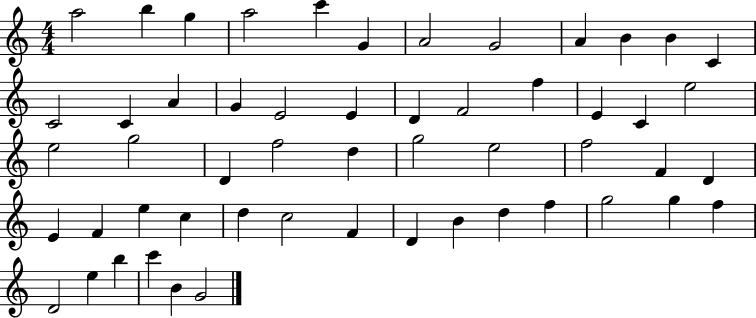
A5/h B5/q G5/q A5/h C6/q G4/q A4/h G4/h A4/q B4/q B4/q C4/q C4/h C4/q A4/q G4/q E4/h E4/q D4/q F4/h F5/q E4/q C4/q E5/h E5/h G5/h D4/q F5/h D5/q G5/h E5/h F5/h F4/q D4/q E4/q F4/q E5/q C5/q D5/q C5/h F4/q D4/q B4/q D5/q F5/q G5/h G5/q F5/q D4/h E5/q B5/q C6/q B4/q G4/h